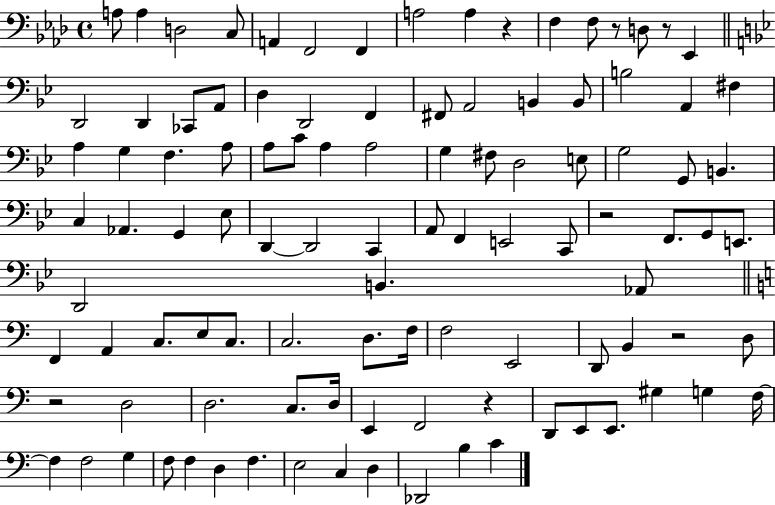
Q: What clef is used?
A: bass